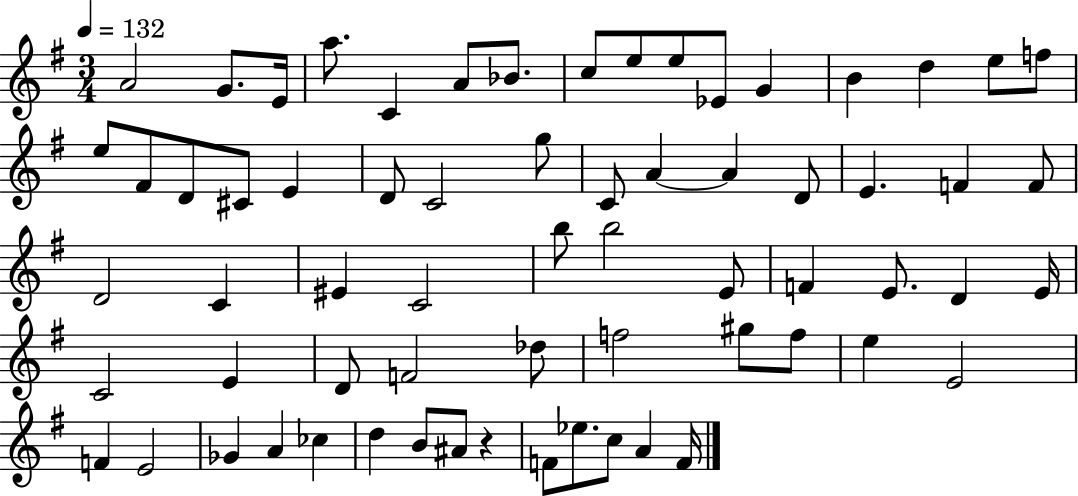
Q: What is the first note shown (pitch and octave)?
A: A4